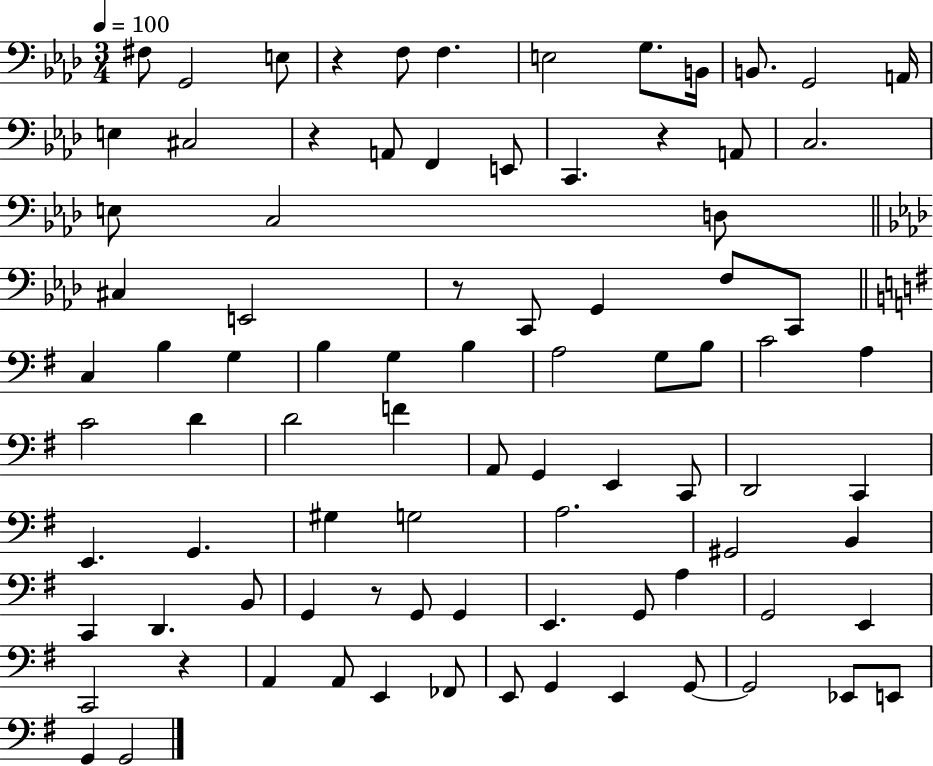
X:1
T:
M:3/4
L:1/8
Q:1/4=100
K:Ab clef=bass
^F, G,,4 =E, | z2 F, F,3 | =E,4 G,3/2 =B,,/2 | =B,,3/2 G,,4 =A,,/2 |
=E,2 ^C,4 | z2 =A,, F,,2 =E,, | C,,3 z2 =A,, | C,6 |
=E, C,4 =D, ||
K:Ab clef=bass
^C,2 =E,,4 | z C,, G,,2 F, C,, ||
K:G clef=bass
C,2 B,2 G,2 | B,2 G,2 B,2 | A,4 G, B, | C4 A,2 |
C4 D2 | D4 =F2 | A,, G,,2 E,,2 C,, | D,,4 C,,2 |
E,,3 G,,3 | ^G,2 =G,4 | A,6 | ^G,,4 B,,2 |
C,,2 D,,3 B,, | G,,2 z G,, G,,2 | E,,3 G,, A,2 | G,,4 E,,2 |
C,,4 z2 | A,,2 A,, E,,2 _F,, | E,, G,,2 E,,2 G,,- | G,,4 _E,, =E,, |
G,,2 G,,4 |]